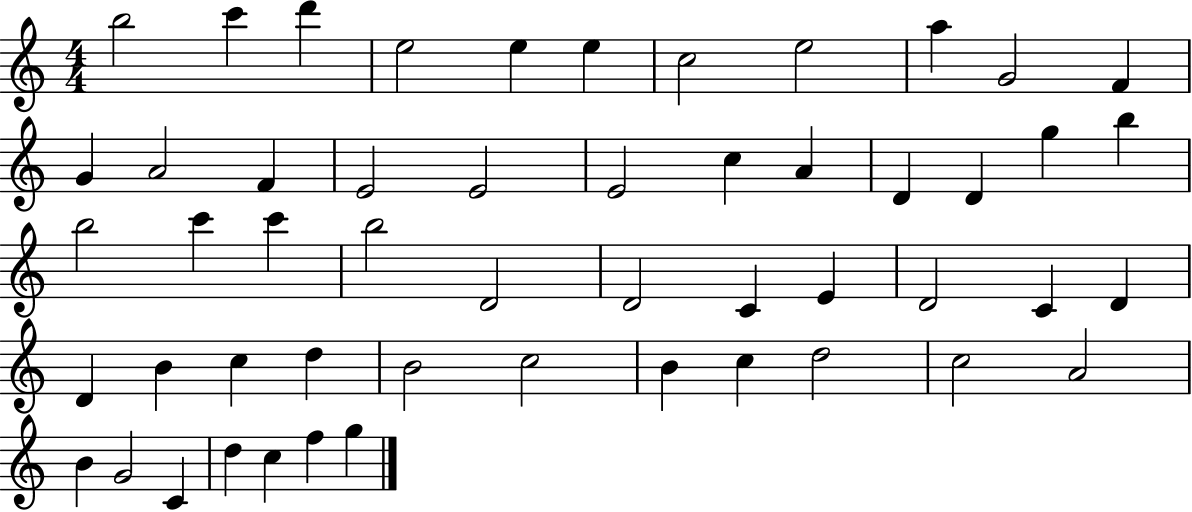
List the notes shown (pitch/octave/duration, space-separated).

B5/h C6/q D6/q E5/h E5/q E5/q C5/h E5/h A5/q G4/h F4/q G4/q A4/h F4/q E4/h E4/h E4/h C5/q A4/q D4/q D4/q G5/q B5/q B5/h C6/q C6/q B5/h D4/h D4/h C4/q E4/q D4/h C4/q D4/q D4/q B4/q C5/q D5/q B4/h C5/h B4/q C5/q D5/h C5/h A4/h B4/q G4/h C4/q D5/q C5/q F5/q G5/q